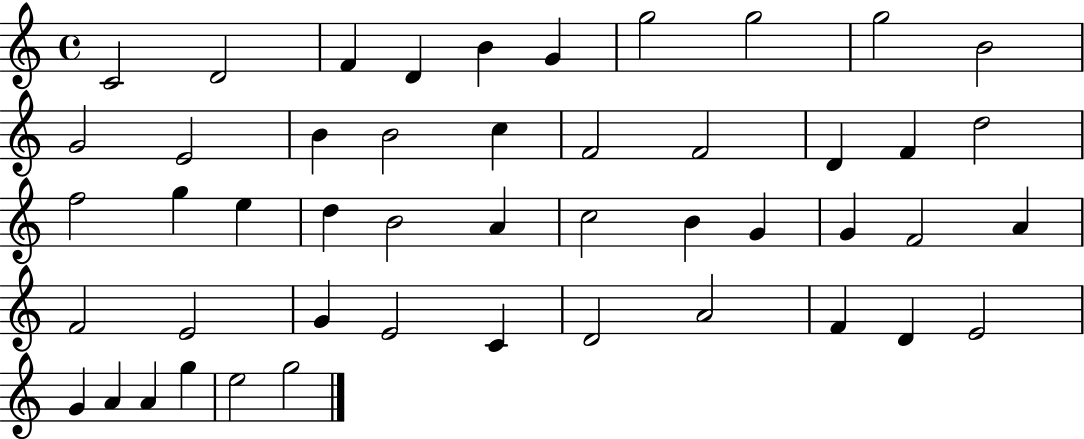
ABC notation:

X:1
T:
M:C
L:1/8
K:C
C4 D4 | F2 D2 B2 G2 | g4 g4 | g4 B4 |
G4 E4 | B2 B4 c2 | F4 F4 | D2 F2 d4 |
f4 g2 e2 | d2 B4 A2 | c4 B2 G2 | G2 F4 A2 |
F4 E4 | G2 E4 C2 | D4 A4 | F2 D2 E4 |
G2 A2 A2 g2 | e4 g4 |]